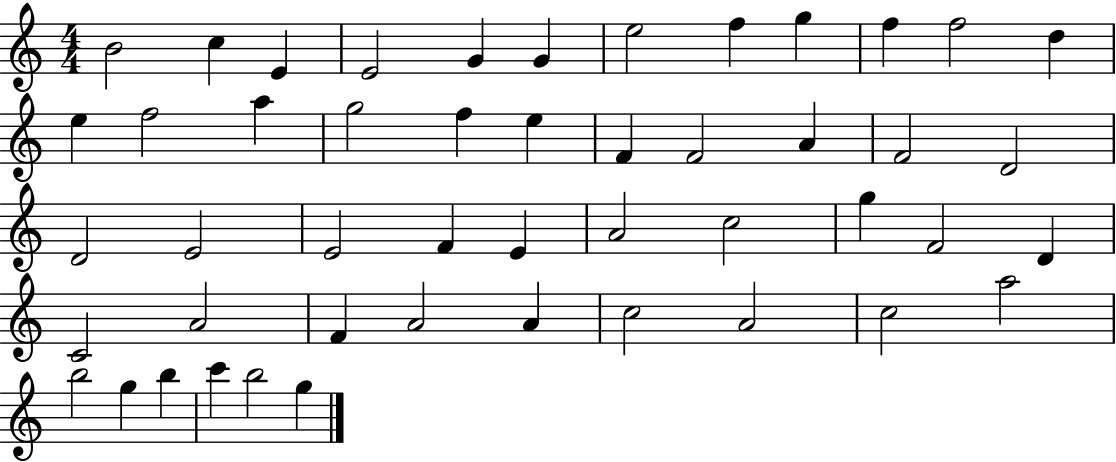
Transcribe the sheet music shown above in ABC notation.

X:1
T:
M:4/4
L:1/8
K:C
B4 c2 E2 | E4 G2 G2 | e4 f2 g2 | f2 f4 d2 |
e2 f4 a2 | g4 f2 e2 | F2 F4 A2 | F4 D4 |
D4 E4 | E4 F2 E2 | A4 c4 | g2 F4 D2 |
C4 A4 | F2 A4 A2 | c4 A4 | c4 a4 |
b4 g2 b2 | c'2 b4 g2 |]